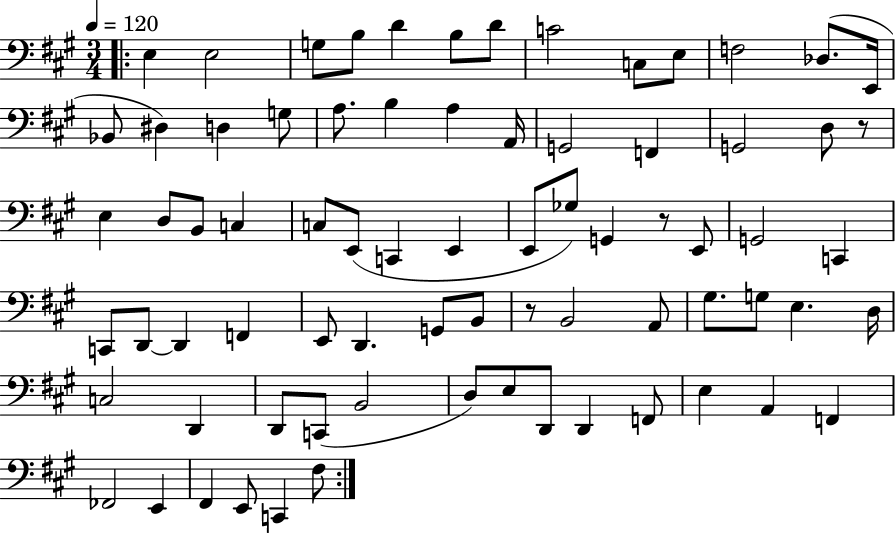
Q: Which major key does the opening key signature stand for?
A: A major